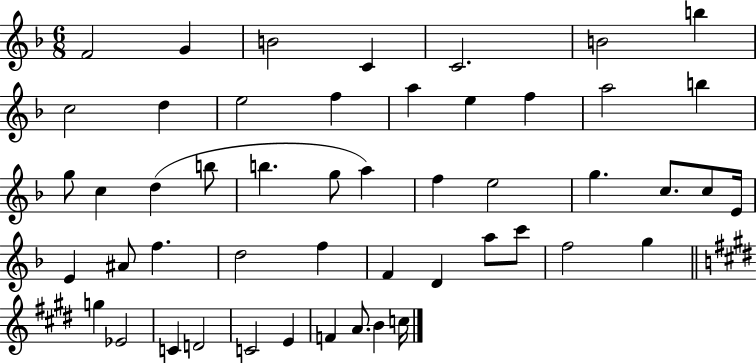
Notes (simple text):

F4/h G4/q B4/h C4/q C4/h. B4/h B5/q C5/h D5/q E5/h F5/q A5/q E5/q F5/q A5/h B5/q G5/e C5/q D5/q B5/e B5/q. G5/e A5/q F5/q E5/h G5/q. C5/e. C5/e E4/s E4/q A#4/e F5/q. D5/h F5/q F4/q D4/q A5/e C6/e F5/h G5/q G5/q Eb4/h C4/q D4/h C4/h E4/q F4/q A4/e. B4/q C5/s